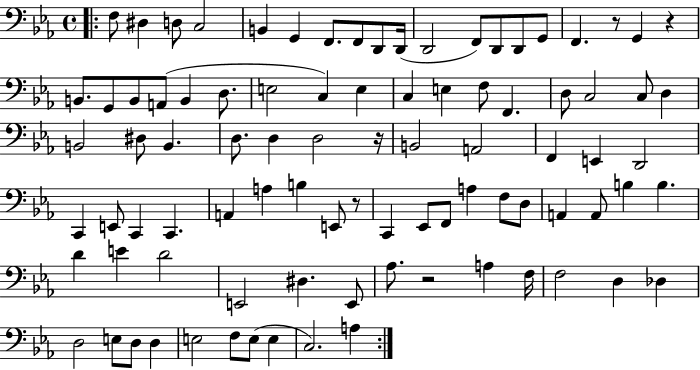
F3/e D#3/q D3/e C3/h B2/q G2/q F2/e. F2/e D2/e D2/s D2/h F2/e D2/e D2/e G2/e F2/q. R/e G2/q R/q B2/e. G2/e B2/e A2/e B2/q D3/e. E3/h C3/q E3/q C3/q E3/q F3/e F2/q. D3/e C3/h C3/e D3/q B2/h D#3/e B2/q. D3/e. D3/q D3/h R/s B2/h A2/h F2/q E2/q D2/h C2/q E2/e C2/q C2/q. A2/q A3/q B3/q E2/e R/e C2/q Eb2/e F2/e A3/q F3/e D3/e A2/q A2/e B3/q B3/q. D4/q E4/q D4/h E2/h D#3/q. E2/e Ab3/e. R/h A3/q F3/s F3/h D3/q Db3/q D3/h E3/e D3/e D3/q E3/h F3/e E3/e E3/q C3/h. A3/q